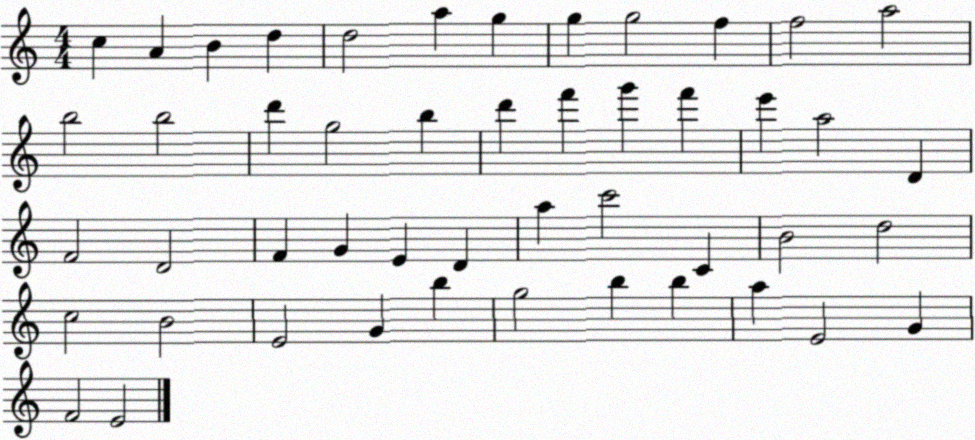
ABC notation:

X:1
T:
M:4/4
L:1/8
K:C
c2 A2 B2 d2 | d4 a2 g2 | g2 g4 f2 | f4 a4 |
b4 b4 | d'2 g4 b2 | d'2 f'2 g'2 f'2 | e'2 a4 D2 |
F4 D4 | F2 G2 E2 D2 | a2 c'4 C2 | B4 d4 |
c4 B4 | E4 G2 b2 | g4 b2 b2 | a2 E4 G2 |
F4 E4 |]